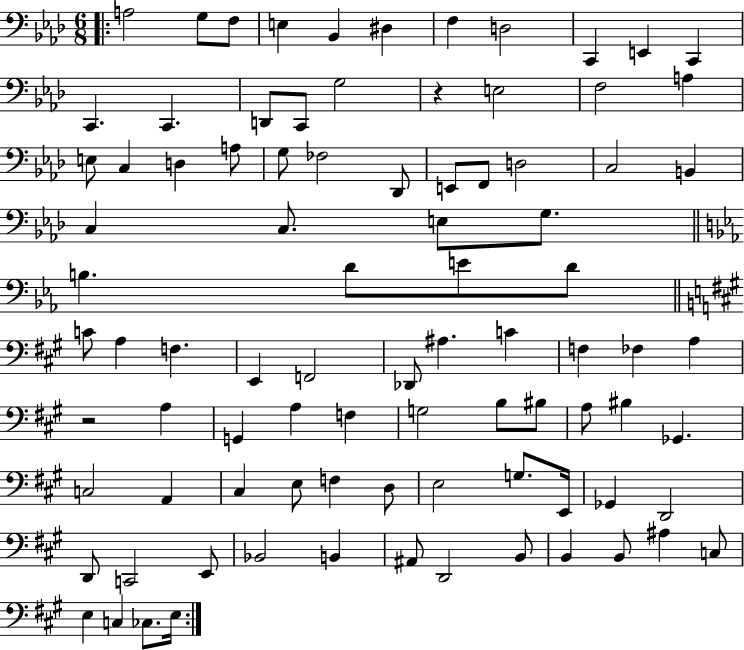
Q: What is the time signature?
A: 6/8